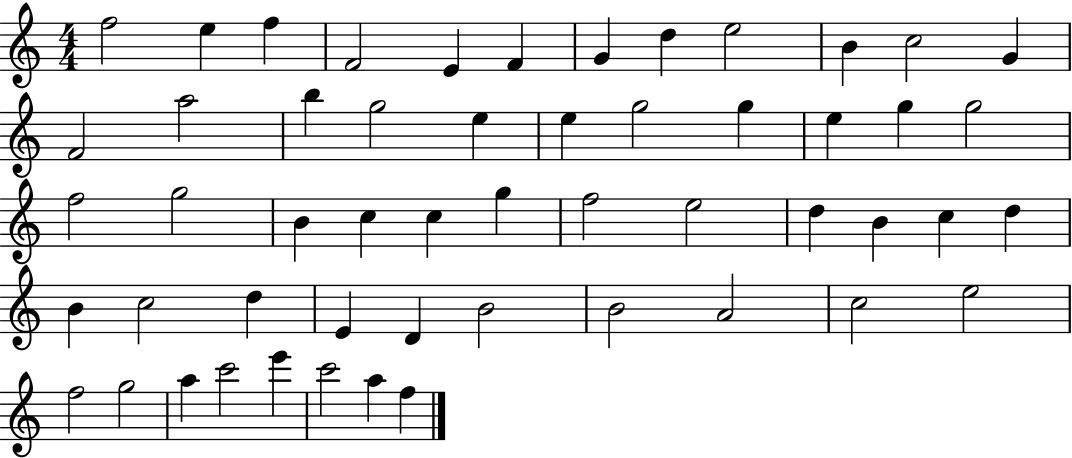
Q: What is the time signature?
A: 4/4